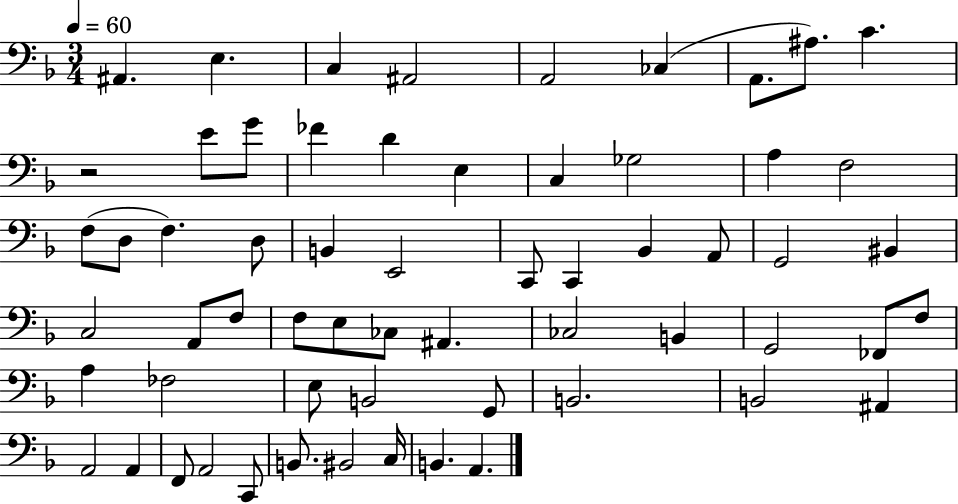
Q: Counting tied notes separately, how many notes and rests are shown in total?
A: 61